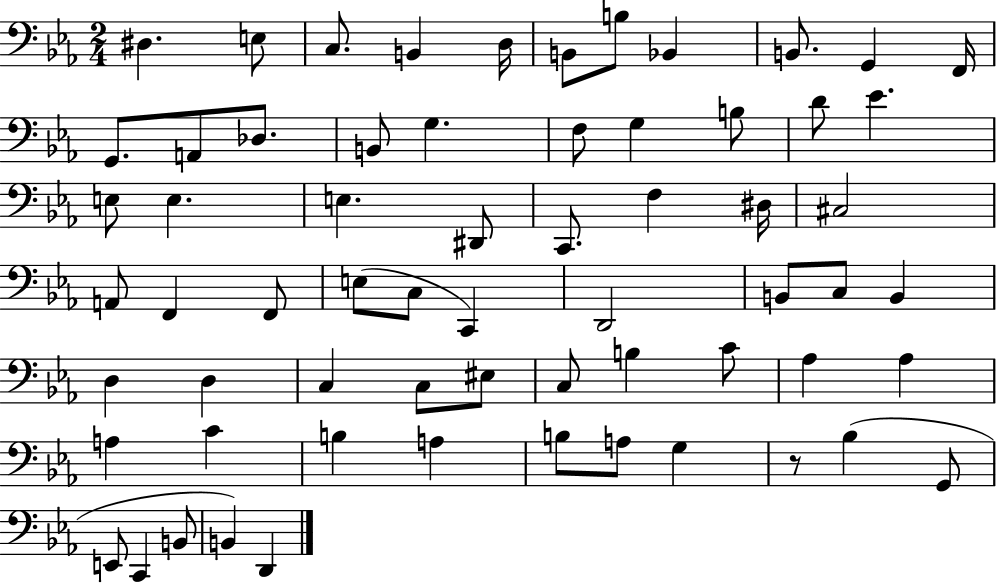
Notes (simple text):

D#3/q. E3/e C3/e. B2/q D3/s B2/e B3/e Bb2/q B2/e. G2/q F2/s G2/e. A2/e Db3/e. B2/e G3/q. F3/e G3/q B3/e D4/e Eb4/q. E3/e E3/q. E3/q. D#2/e C2/e. F3/q D#3/s C#3/h A2/e F2/q F2/e E3/e C3/e C2/q D2/h B2/e C3/e B2/q D3/q D3/q C3/q C3/e E#3/e C3/e B3/q C4/e Ab3/q Ab3/q A3/q C4/q B3/q A3/q B3/e A3/e G3/q R/e Bb3/q G2/e E2/e C2/q B2/e B2/q D2/q